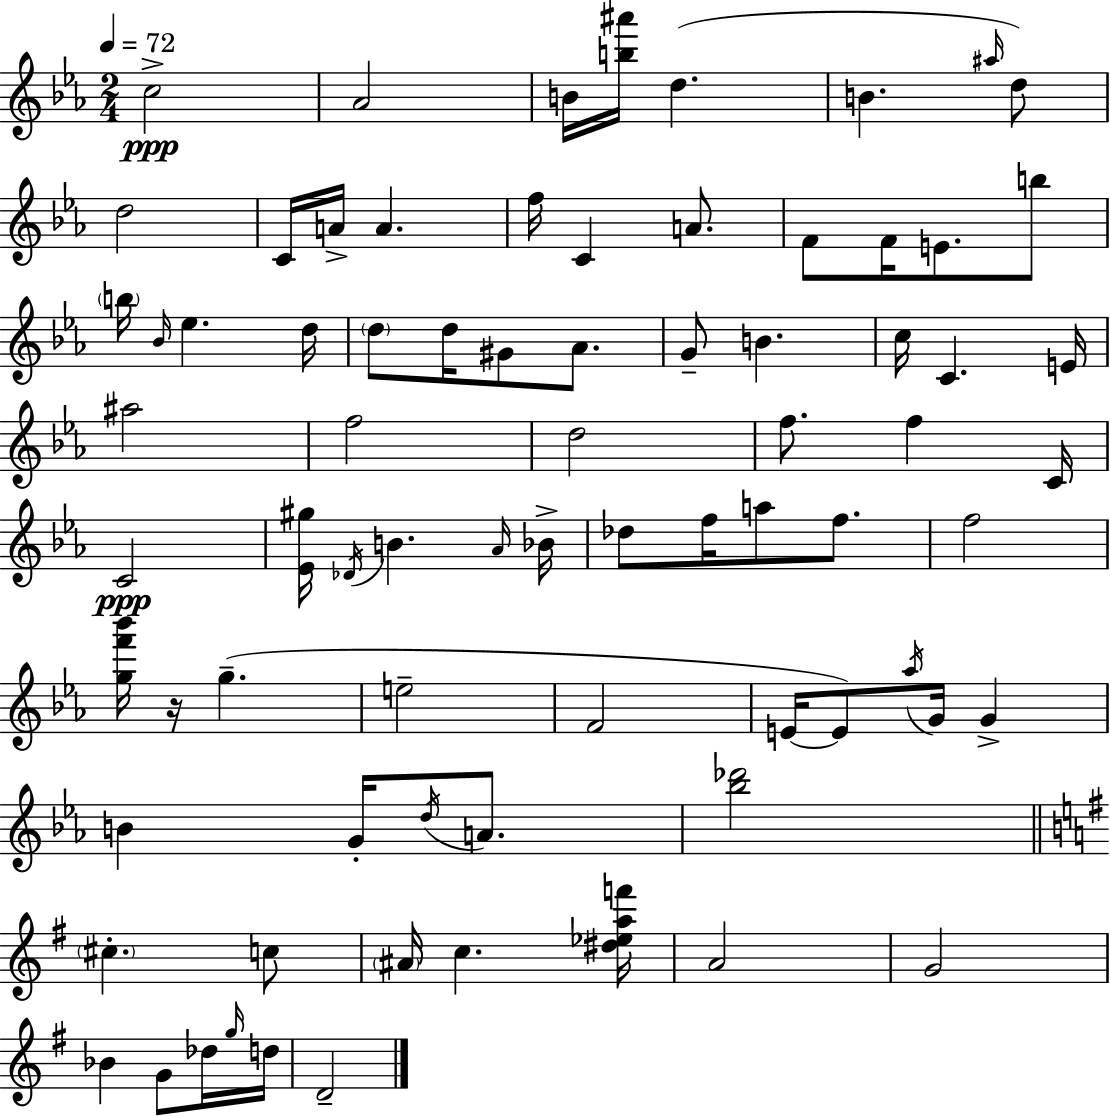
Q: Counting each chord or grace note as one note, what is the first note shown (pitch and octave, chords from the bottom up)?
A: C5